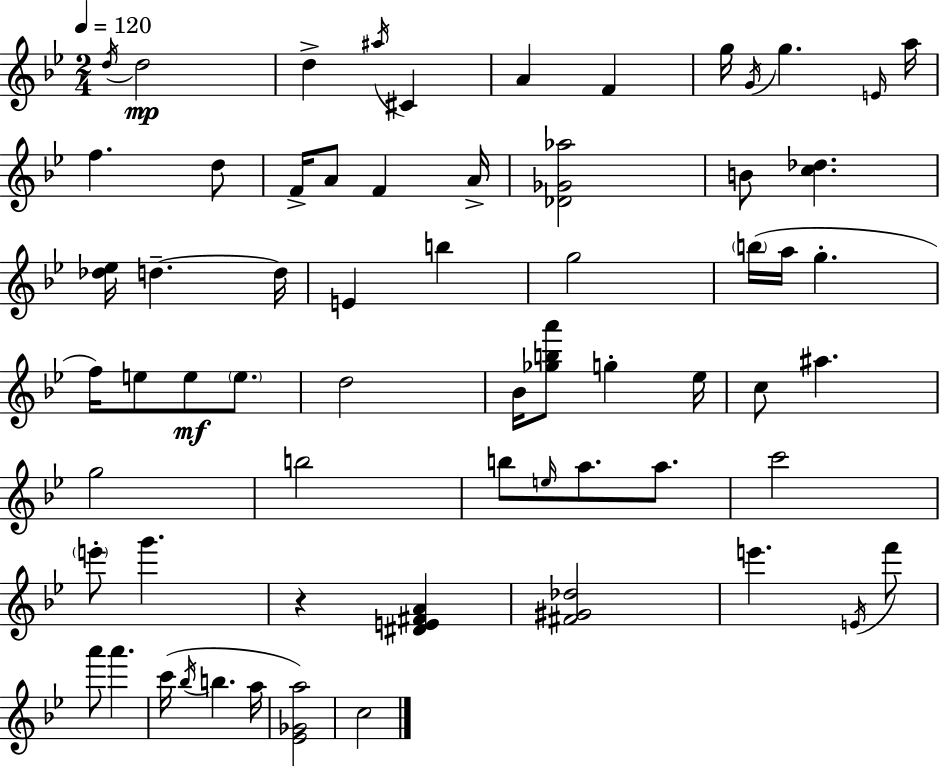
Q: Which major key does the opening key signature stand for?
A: Bb major